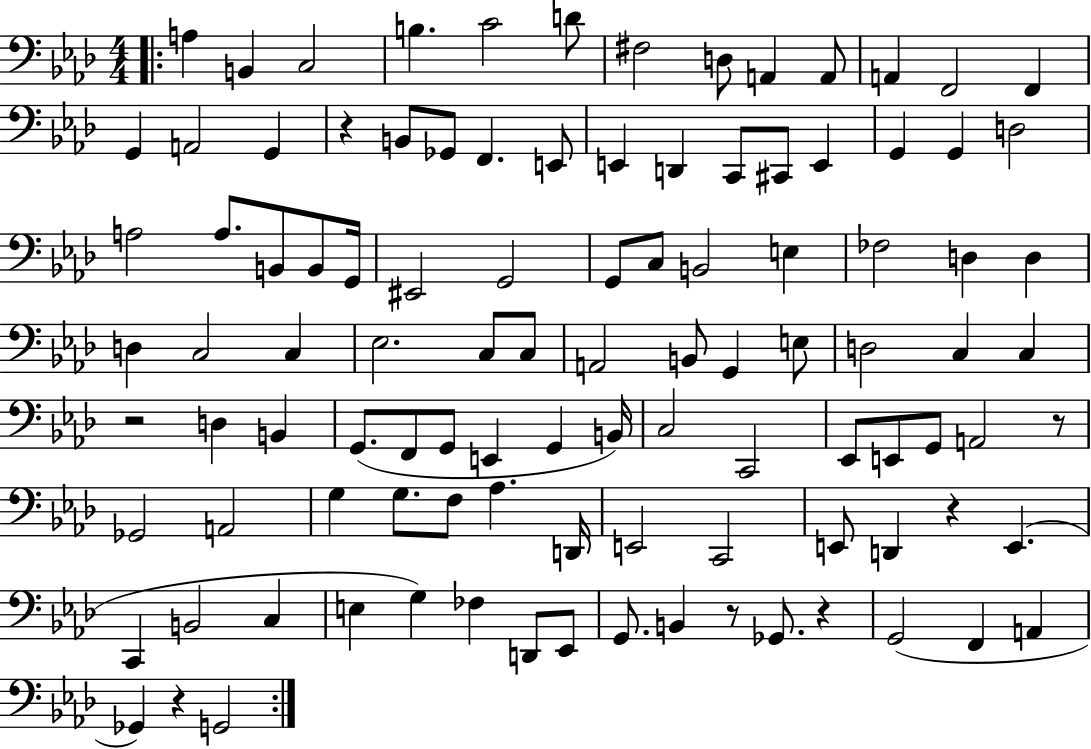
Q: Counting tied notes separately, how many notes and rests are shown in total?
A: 104